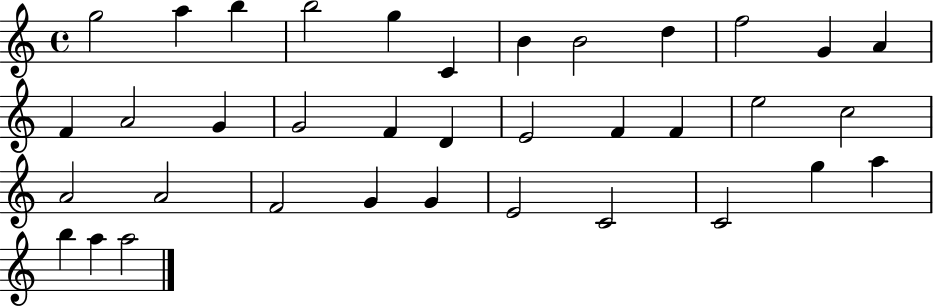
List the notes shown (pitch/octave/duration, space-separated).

G5/h A5/q B5/q B5/h G5/q C4/q B4/q B4/h D5/q F5/h G4/q A4/q F4/q A4/h G4/q G4/h F4/q D4/q E4/h F4/q F4/q E5/h C5/h A4/h A4/h F4/h G4/q G4/q E4/h C4/h C4/h G5/q A5/q B5/q A5/q A5/h